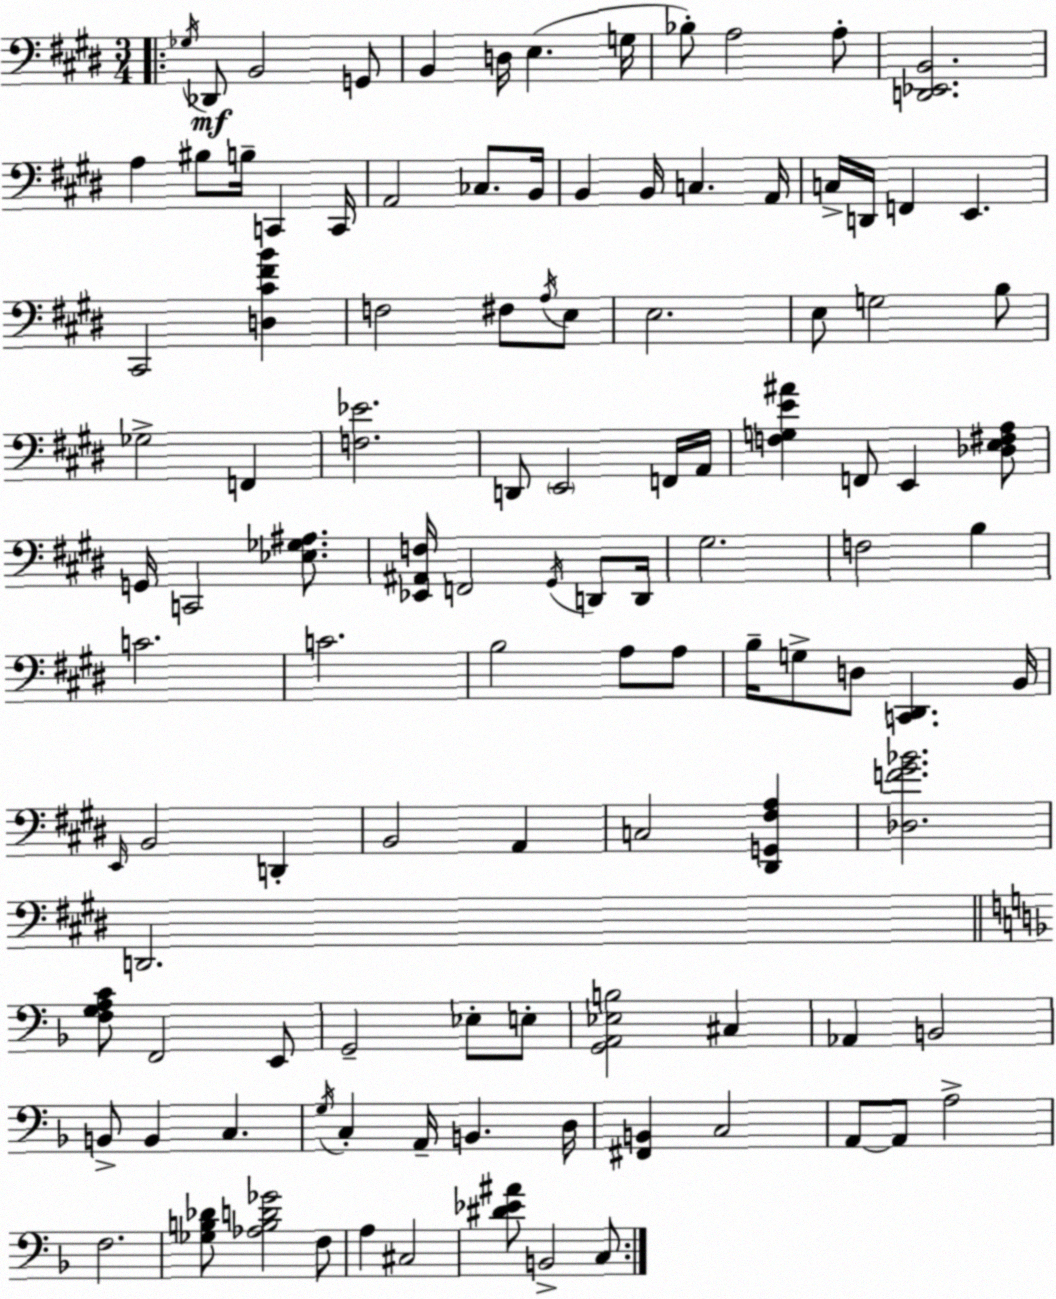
X:1
T:
M:3/4
L:1/8
K:E clef=bass
|: {/_G,/2} !mf!_D,, B,,4 =G,, | B,,2 =D,/2 (E,3 =G,/2 | ._B,) A,4 .A, | [=D,,_E,,B,,]6 |
A,2 ^B, !tenuto!=B,/2 =C,,2 =C,,/2 | A,,4 _C,3/2 B,,/2 | B,,2 B,,/2 =C,3 A,,/2 | !accent!=C,/2 =D,,/2 =F,,2 E,,3 |
C,,4 [=D,CFB]2 | =F,4 ^F, {/A,/2} E, | E,6 | E, =G,4 B, |
!accent!_G,4 =F,,2 | [=F,_E]6 | =D,, E,,4 =F,,/2 A,,/2 | [=F,=G,E^A]2 =F,, E,,2 [_D,E,^F,=A,] |
=G,,/2 =C,,4 [_E,_G,^A,]3/2 | [_E,,^A,,=F,]/2 =F,,4 {/G,,/2} =D,, =D,,/2 | G,6 | =F,4 B,2 |
=C6 | =C6 | B,4 A, A, | !tenuto!B,/2 !accent!=G, =D, [=C,,^D,,]3 B,,/2 |
{E,,/2} B,,4 .=D,,2 | B,,4 A,,2 | =C,4 [D,,=G,,F,A,]2 | [_D,=FG_B]6 |
=D,,6 ||
K:F clef=bass
[F,G,A,C] F,,4 E,, | !tenuto!G,,4 ._E, .=E, | [G,,A,,_E,=B,]4 ^C,2 | _A,,2 =B,,4 |
!accent!=B,, =B,,2 C,3 | {/G,/2} .C,2 !tenuto!A,,/2 =B,,3 D,/2 | [^F,,=B,,]2 C,4 | A,,- A,, !accent!A,4 |
F,6 | [_G,=B,_D] [_A,=B,=D_G]4 F, | A,2 ^C,4 | [^D_E^A] !accent!=B,,4 C, :|